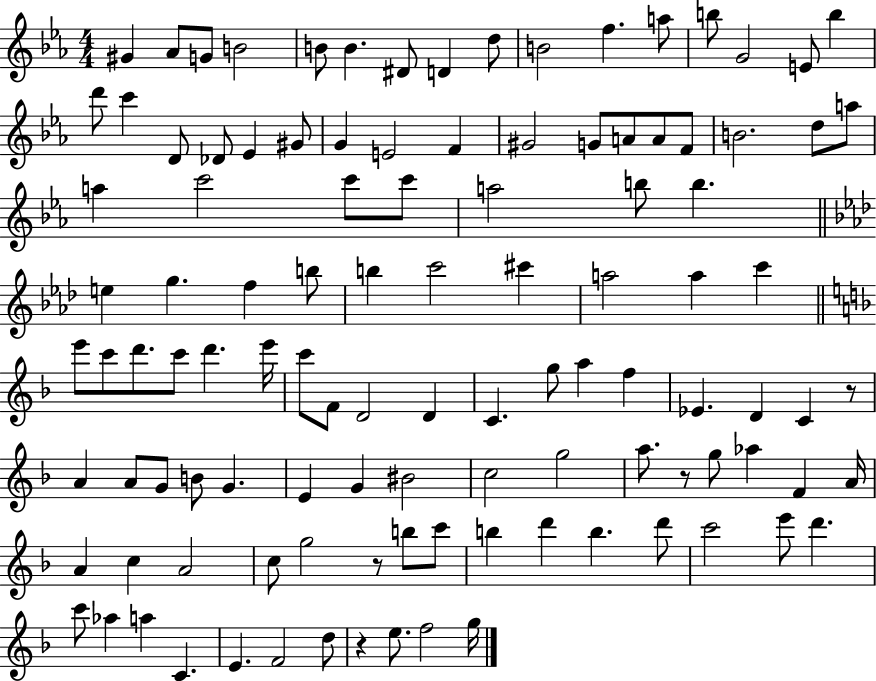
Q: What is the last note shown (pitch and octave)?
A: G5